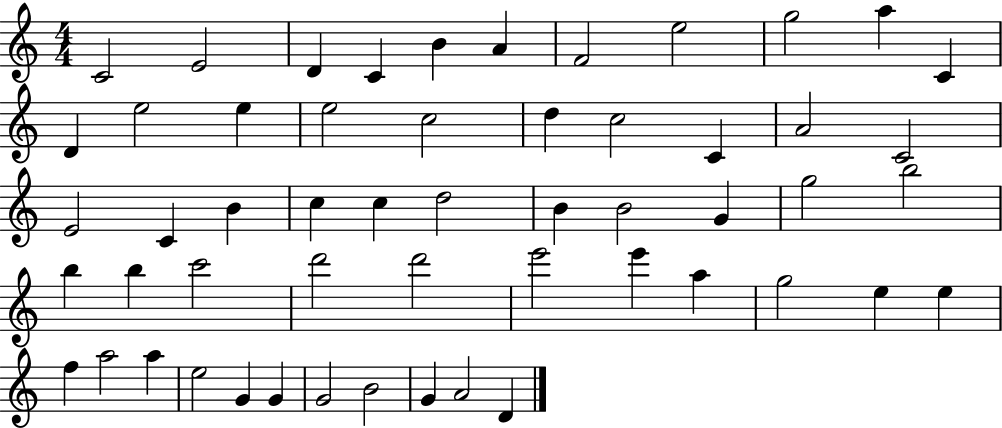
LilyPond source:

{
  \clef treble
  \numericTimeSignature
  \time 4/4
  \key c \major
  c'2 e'2 | d'4 c'4 b'4 a'4 | f'2 e''2 | g''2 a''4 c'4 | \break d'4 e''2 e''4 | e''2 c''2 | d''4 c''2 c'4 | a'2 c'2 | \break e'2 c'4 b'4 | c''4 c''4 d''2 | b'4 b'2 g'4 | g''2 b''2 | \break b''4 b''4 c'''2 | d'''2 d'''2 | e'''2 e'''4 a''4 | g''2 e''4 e''4 | \break f''4 a''2 a''4 | e''2 g'4 g'4 | g'2 b'2 | g'4 a'2 d'4 | \break \bar "|."
}